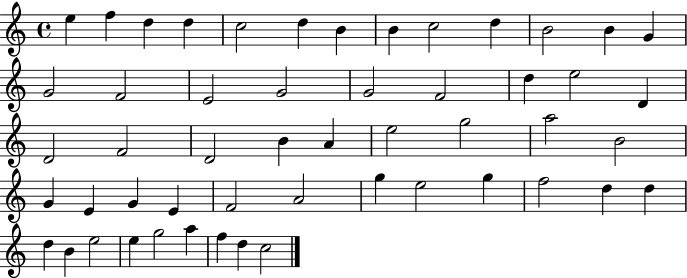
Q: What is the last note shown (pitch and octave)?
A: C5